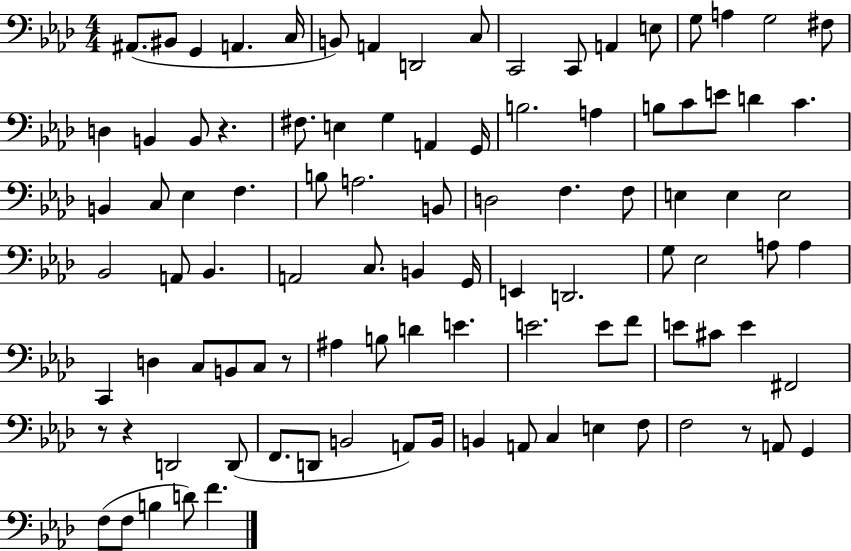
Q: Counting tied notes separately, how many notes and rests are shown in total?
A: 99